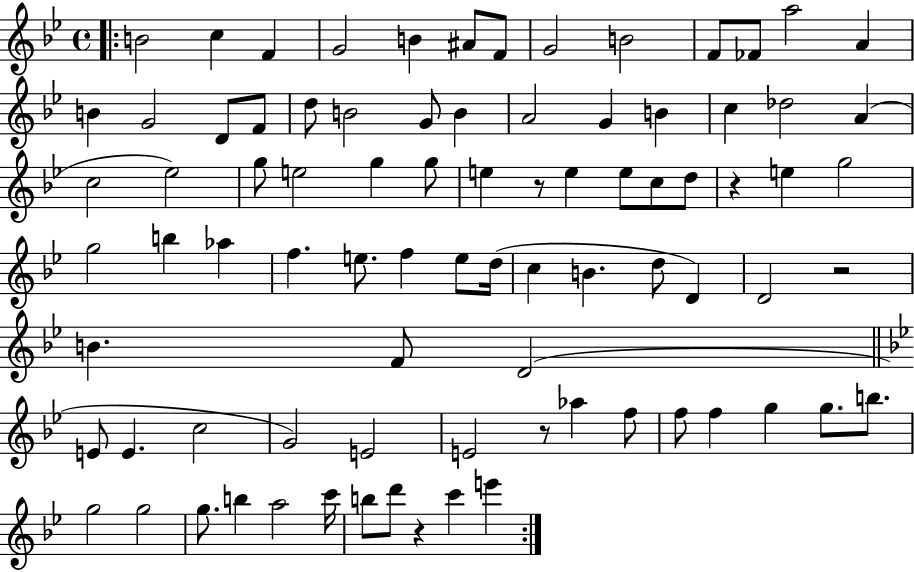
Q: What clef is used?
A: treble